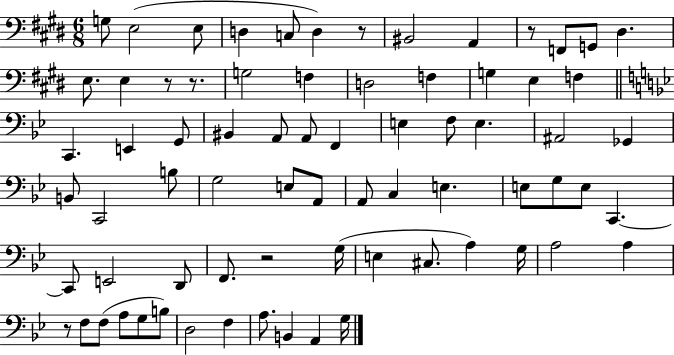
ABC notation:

X:1
T:
M:6/8
L:1/8
K:E clef=bass
=G, (E,4 E, | =D,2 =C, =D,2) z | ^B,,4 A,,2 | z =F,, =G,, D,3 |
E,3/2 E,2 z z3/2 | =G,4 =F,2 | =D,4 =F,2 | =G,2 E,2 =F,2 ||
K:Bb clef=bass
C,,3 =E,,2 G,, | ^B,,2 A,, A,, F,,2 | =E,2 F, =E,3 | ^A,,4 _G,,2 |
=B,, C,,4 =B, | G,4 =E, A,, | A,, C,2 =E,3 | =E, G, =E, C,,3- |
C,, =E,,4 D,, | F,,3/2 z4 (G,/2 | =E,2 ^C,3/2 A,2) G,/2 | A,4 A,2 |
z F, (F, A, G, =B,) | D,4 F,2 | A,3/2 =B,,2 A,,2 G,/2 |]